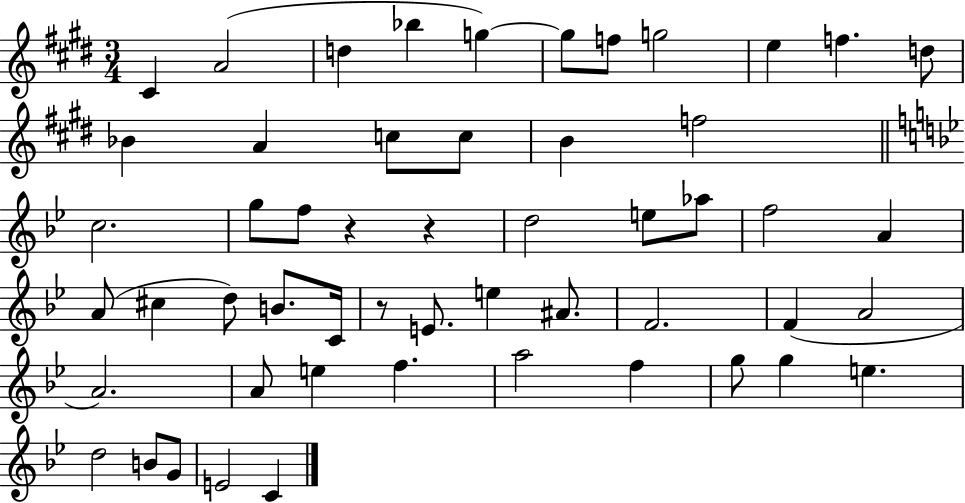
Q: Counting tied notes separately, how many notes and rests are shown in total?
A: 53